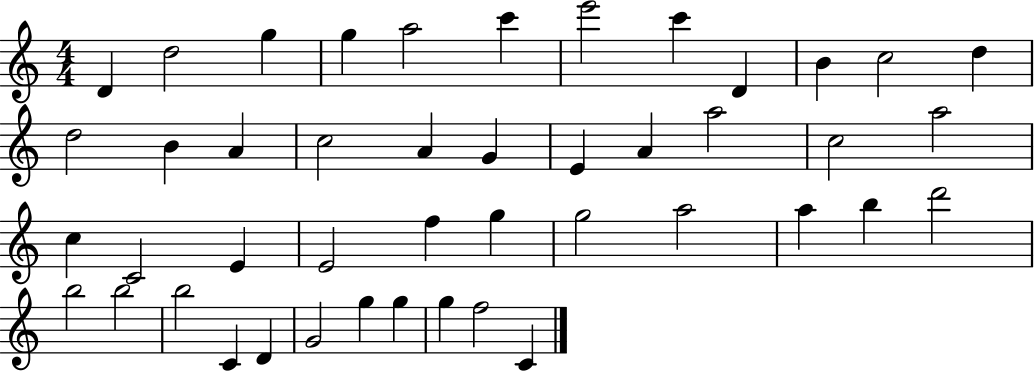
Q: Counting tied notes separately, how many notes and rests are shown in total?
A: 45